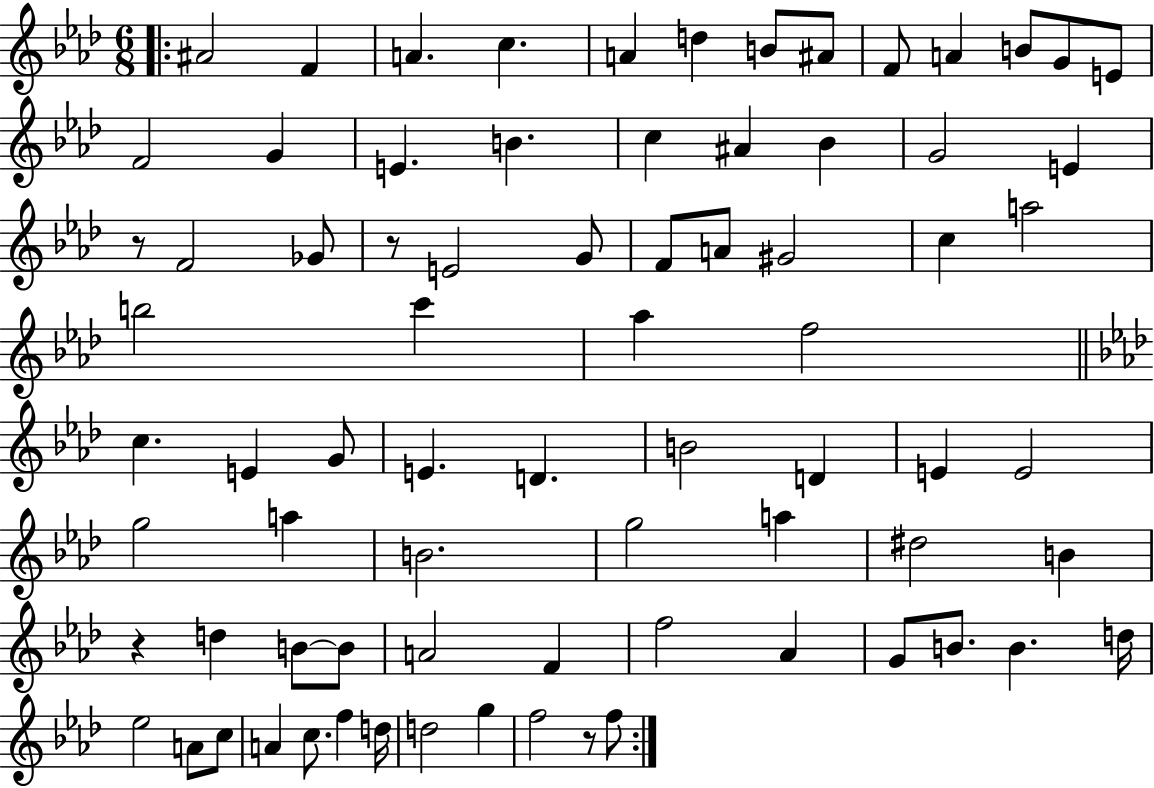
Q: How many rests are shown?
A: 4